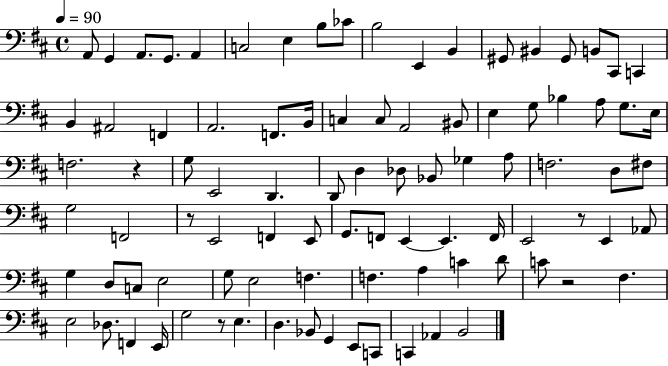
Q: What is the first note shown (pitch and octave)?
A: A2